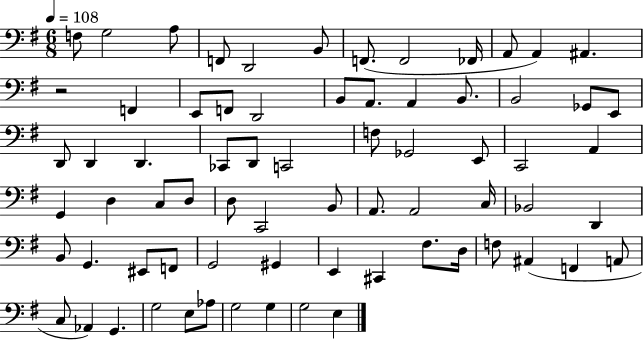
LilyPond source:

{
  \clef bass
  \numericTimeSignature
  \time 6/8
  \key g \major
  \tempo 4 = 108
  f8 g2 a8 | f,8 d,2 b,8 | f,8.( f,2 fes,16 | a,8 a,4) ais,4. | \break r2 f,4 | e,8 f,8 d,2 | b,8 a,8. a,4 b,8. | b,2 ges,8 e,8 | \break d,8 d,4 d,4. | ces,8 d,8 c,2 | f8 ges,2 e,8 | c,2 a,4 | \break g,4 d4 c8 d8 | d8 c,2 b,8 | a,8. a,2 c16 | bes,2 d,4 | \break b,8 g,4. eis,8 f,8 | g,2 gis,4 | e,4 cis,4 fis8. d16 | f8 ais,4( f,4 a,8 | \break c8 aes,4) g,4. | g2 e8 aes8 | g2 g4 | g2 e4 | \break \bar "|."
}